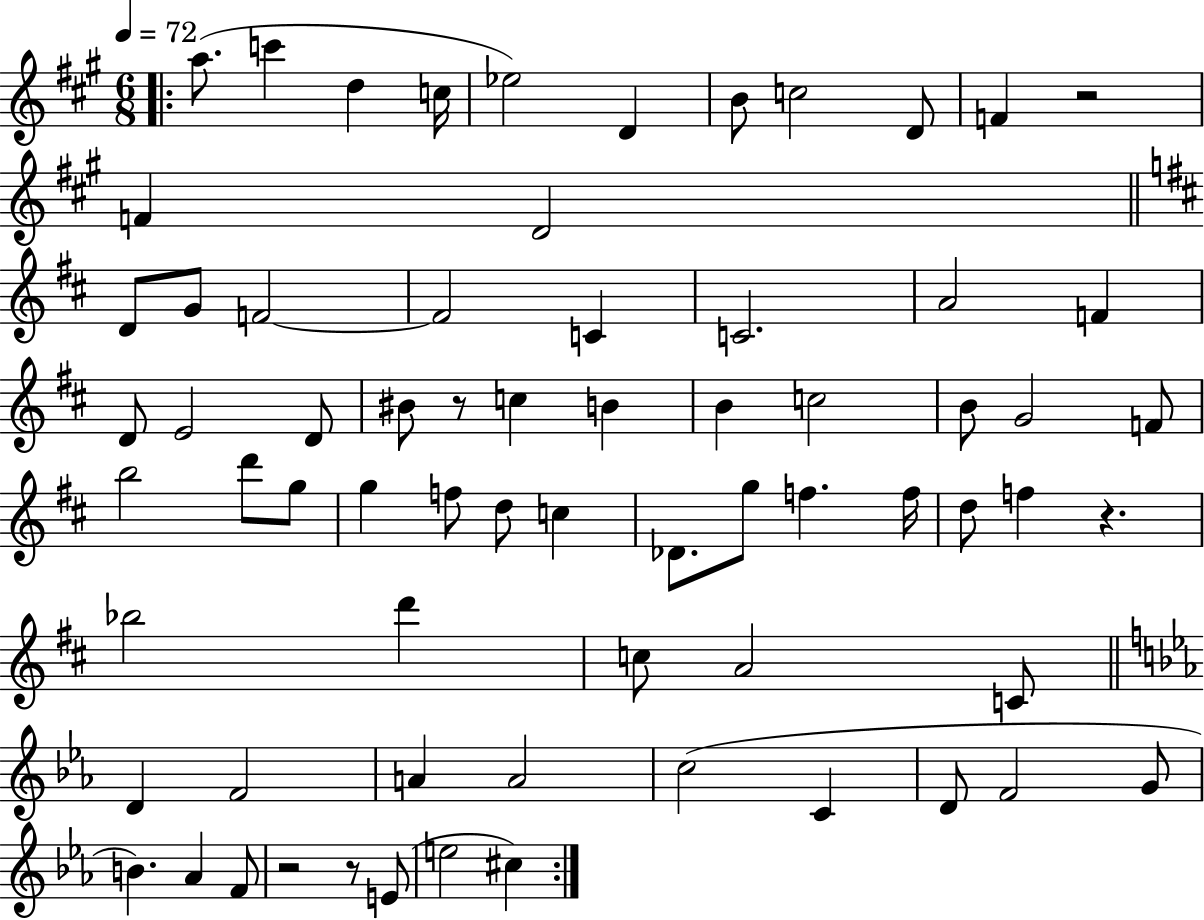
A5/e. C6/q D5/q C5/s Eb5/h D4/q B4/e C5/h D4/e F4/q R/h F4/q D4/h D4/e G4/e F4/h F4/h C4/q C4/h. A4/h F4/q D4/e E4/h D4/e B#4/e R/e C5/q B4/q B4/q C5/h B4/e G4/h F4/e B5/h D6/e G5/e G5/q F5/e D5/e C5/q Db4/e. G5/e F5/q. F5/s D5/e F5/q R/q. Bb5/h D6/q C5/e A4/h C4/e D4/q F4/h A4/q A4/h C5/h C4/q D4/e F4/h G4/e B4/q. Ab4/q F4/e R/h R/e E4/e E5/h C#5/q